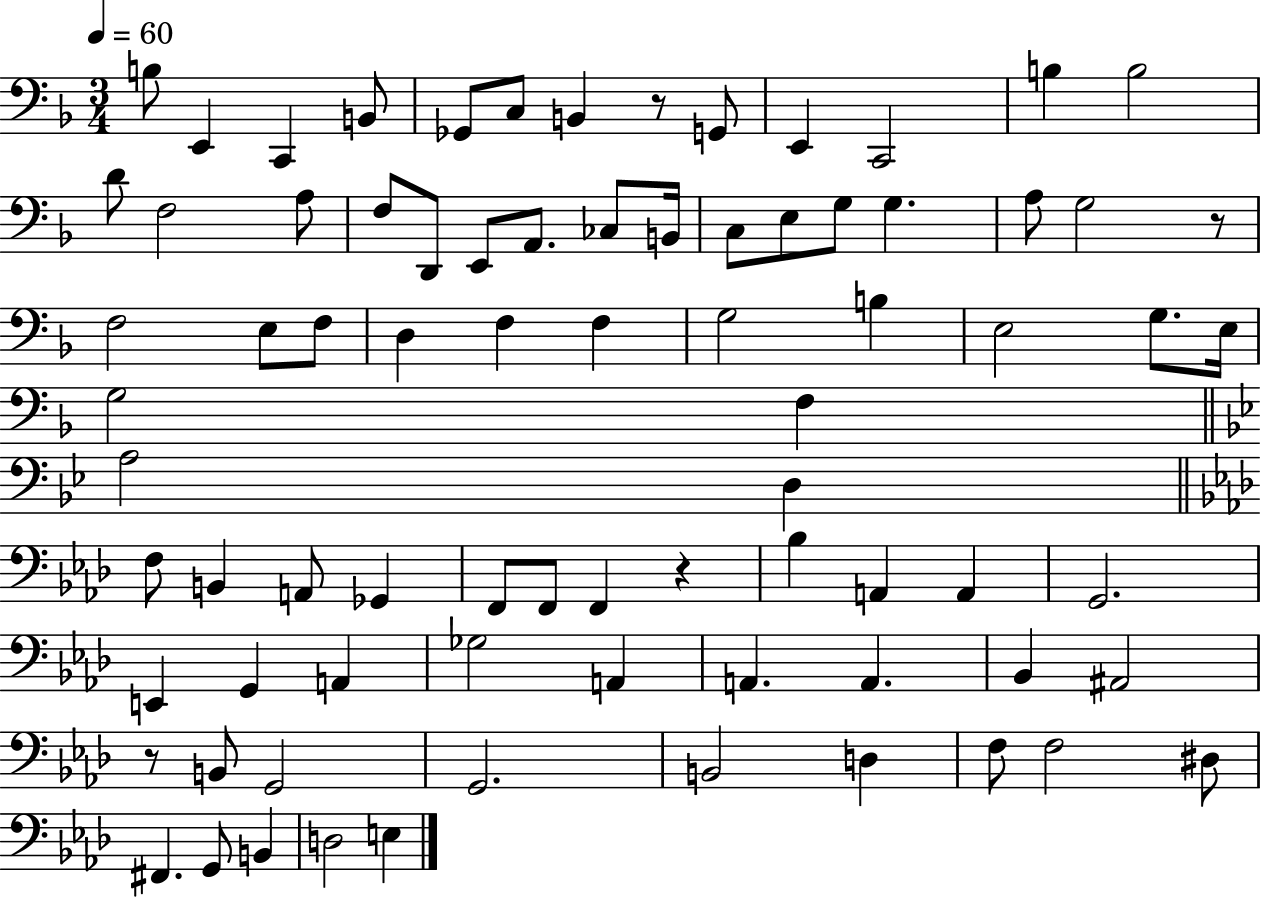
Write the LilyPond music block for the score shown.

{
  \clef bass
  \numericTimeSignature
  \time 3/4
  \key f \major
  \tempo 4 = 60
  b8 e,4 c,4 b,8 | ges,8 c8 b,4 r8 g,8 | e,4 c,2 | b4 b2 | \break d'8 f2 a8 | f8 d,8 e,8 a,8. ces8 b,16 | c8 e8 g8 g4. | a8 g2 r8 | \break f2 e8 f8 | d4 f4 f4 | g2 b4 | e2 g8. e16 | \break g2 f4 | \bar "||" \break \key g \minor a2 d4 | \bar "||" \break \key f \minor f8 b,4 a,8 ges,4 | f,8 f,8 f,4 r4 | bes4 a,4 a,4 | g,2. | \break e,4 g,4 a,4 | ges2 a,4 | a,4. a,4. | bes,4 ais,2 | \break r8 b,8 g,2 | g,2. | b,2 d4 | f8 f2 dis8 | \break fis,4. g,8 b,4 | d2 e4 | \bar "|."
}